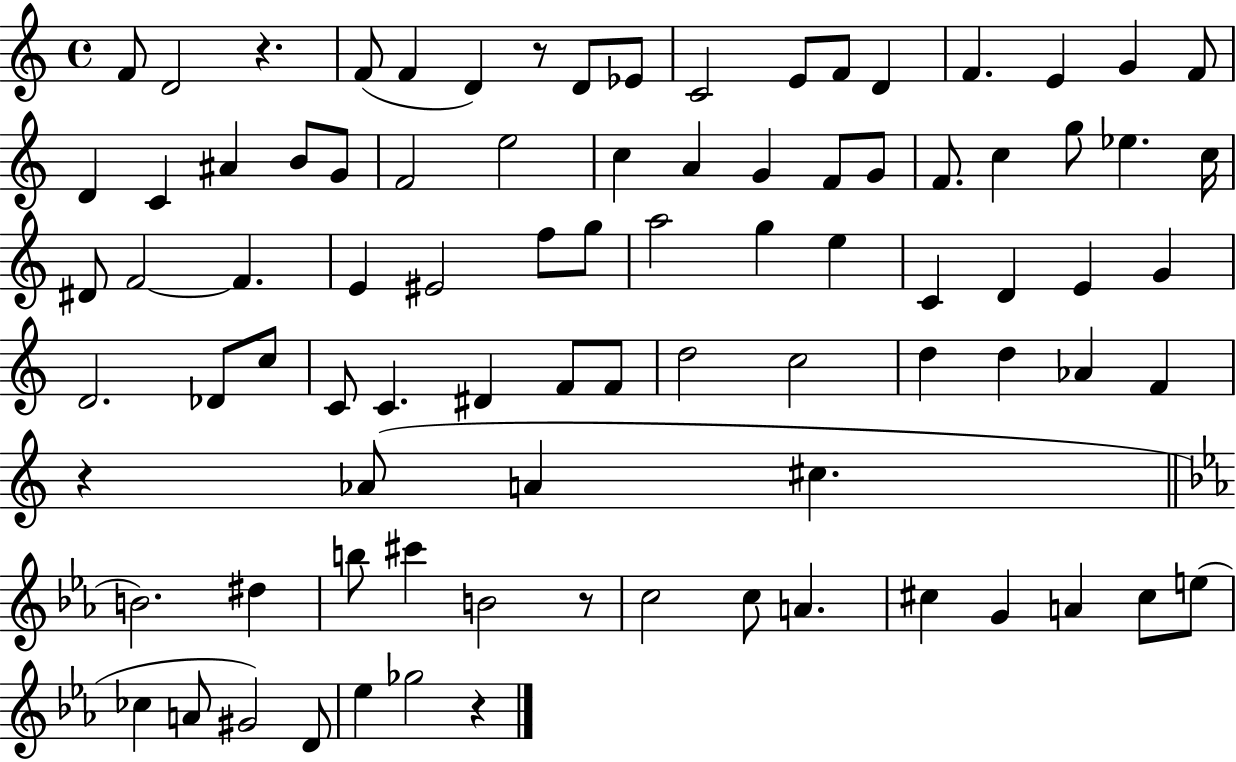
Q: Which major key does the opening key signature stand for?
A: C major